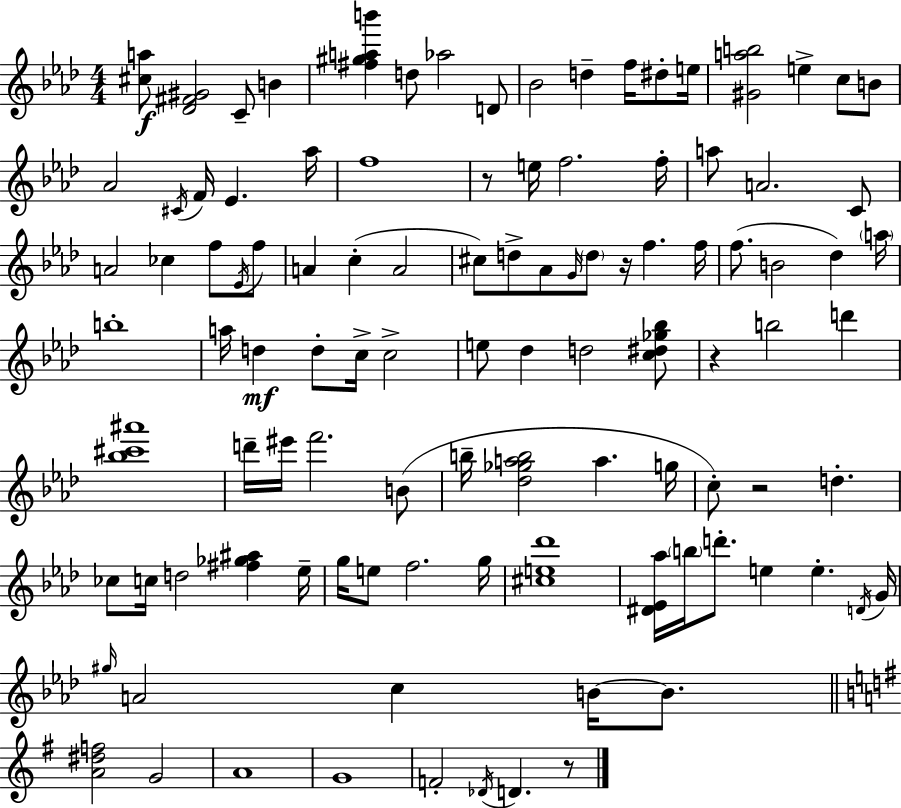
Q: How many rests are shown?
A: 5